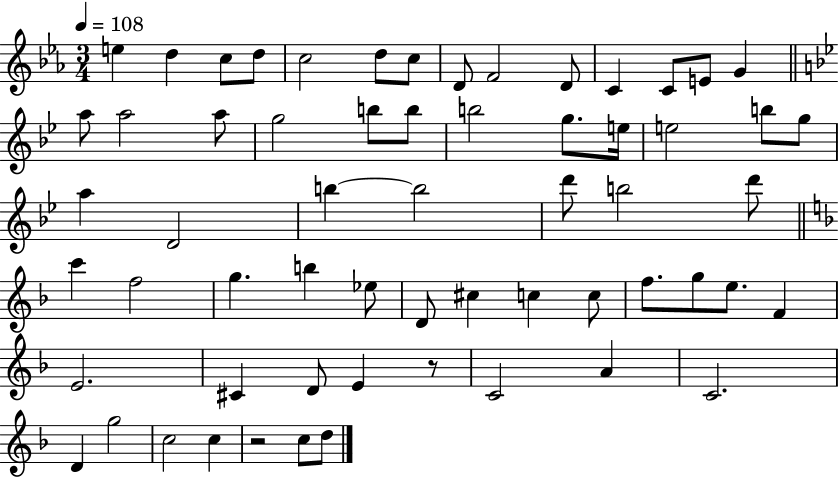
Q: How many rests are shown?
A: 2